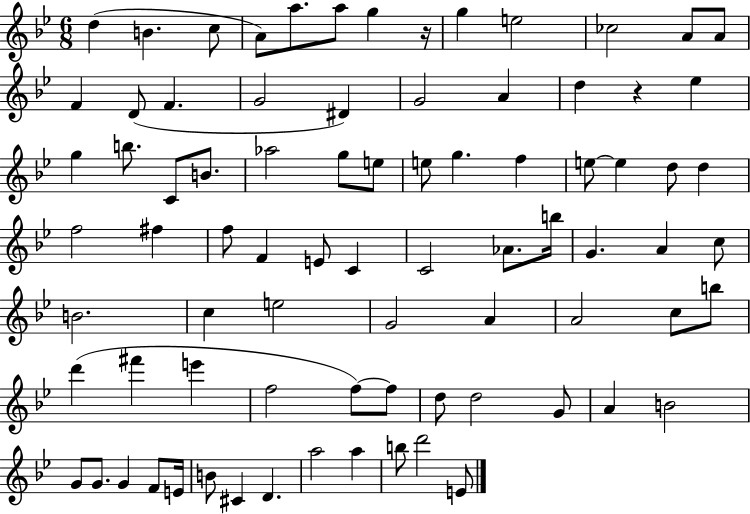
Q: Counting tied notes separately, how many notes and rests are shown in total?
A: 81